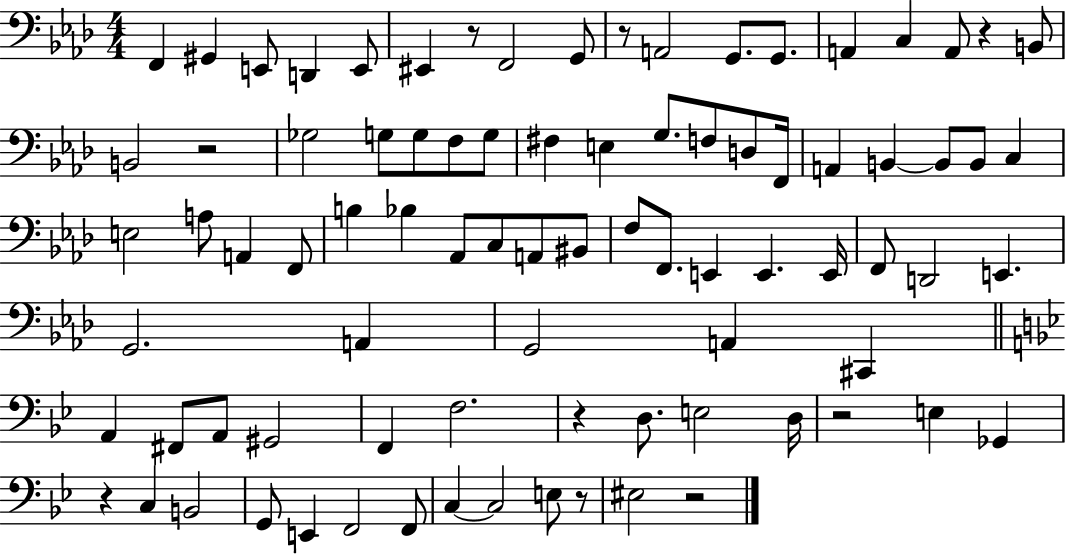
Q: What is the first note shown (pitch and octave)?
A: F2